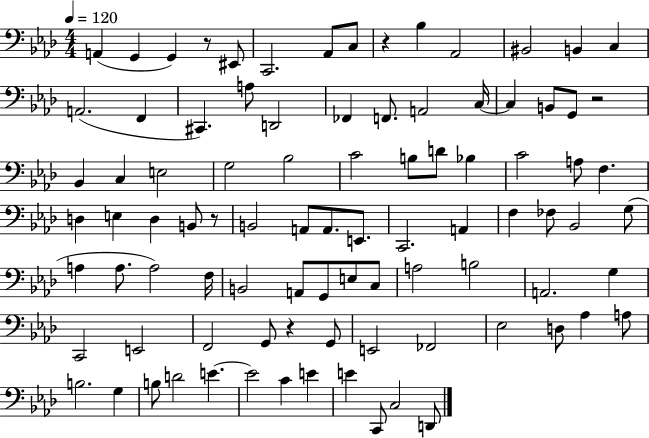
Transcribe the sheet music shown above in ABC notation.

X:1
T:
M:4/4
L:1/8
Q:1/4=120
K:Ab clef=bass
(=A,,2 G,,2 G,,2) z ^E,, | C,,6 A,, C, | z2 B,2 A,,4 | ^B,,4 =B,,2 C,2 |
(=A,,6 F,,2 | ^C,,3) =A, =D,,4 | _F,,2 =F,,3/2 =A,,4 C,/2- | C,2 =B,, G,, z4 |
B,,2 C,2 =E,4 | G,4 B,4 | C4 =B, =D _B,2 | C4 =A, F,3 |
=D,2 =E,2 =D,2 =B,, z | =B,,4 =A,, =A,,3/2 =E,,3/2 | C,,6 =A,,2 | F,2 _F, B,,4 (G, |
=A,2 =A,3/2 =A,4) F,/2 | =B,,4 =A,, G,, =E, C, | =A,4 =B,4 | =A,,6 G,2 |
C,,4 =E,,4 | F,,4 G,, z2 G,, | =E,,4 _F,,4 | E,4 =D, A,2 =A, |
=B,6 G,2 | =B, =D4 =E3- | =E4 C2 =E2 | =E2 C,, C,4 =D,, |]